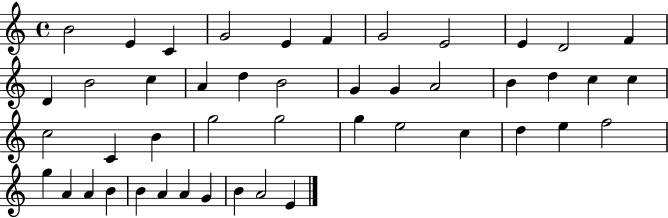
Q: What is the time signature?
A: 4/4